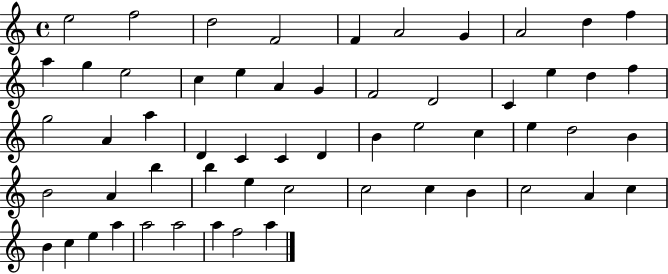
X:1
T:
M:C
L:1/8
K:C
e4 f4 | d4 F4 | F2 A4 G2 | A4 d2 f2 |
a2 g2 e4 | c2 e2 A2 G2 | F4 D4 | C2 e2 d2 f2 |
g4 A2 a2 | D2 C2 C2 D2 | B2 e4 c2 | e2 d4 B2 |
B4 A2 b2 | b2 e2 c4 | c4 c2 B2 | c4 A2 c2 |
B2 c2 e2 a2 | a4 a4 | a2 f4 a2 |]